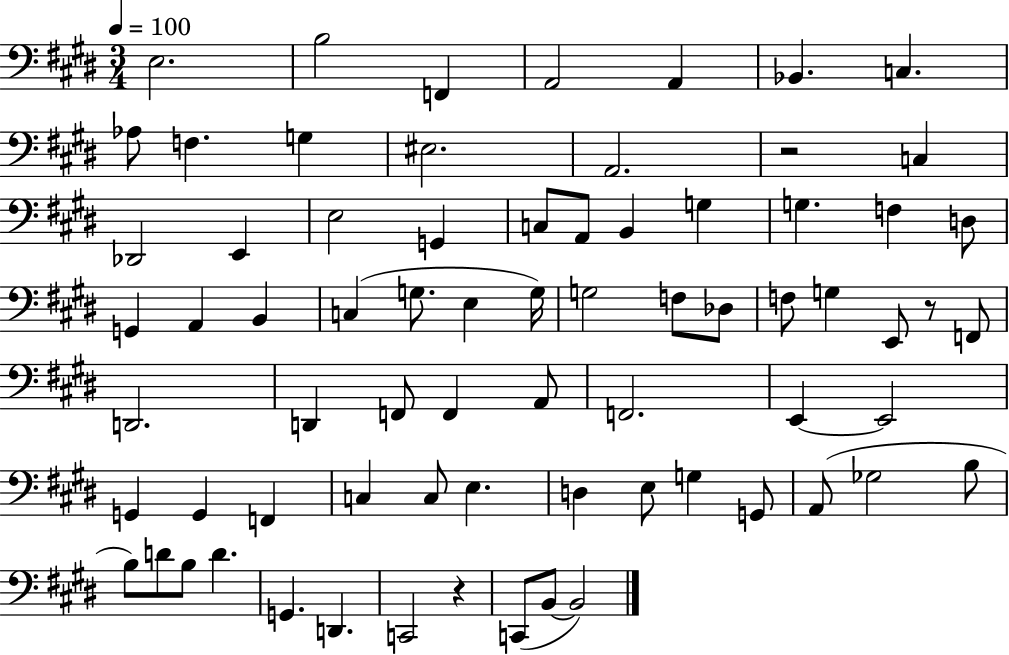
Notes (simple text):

E3/h. B3/h F2/q A2/h A2/q Bb2/q. C3/q. Ab3/e F3/q. G3/q E#3/h. A2/h. R/h C3/q Db2/h E2/q E3/h G2/q C3/e A2/e B2/q G3/q G3/q. F3/q D3/e G2/q A2/q B2/q C3/q G3/e. E3/q G3/s G3/h F3/e Db3/e F3/e G3/q E2/e R/e F2/e D2/h. D2/q F2/e F2/q A2/e F2/h. E2/q E2/h G2/q G2/q F2/q C3/q C3/e E3/q. D3/q E3/e G3/q G2/e A2/e Gb3/h B3/e B3/e D4/e B3/e D4/q. G2/q. D2/q. C2/h R/q C2/e B2/e B2/h